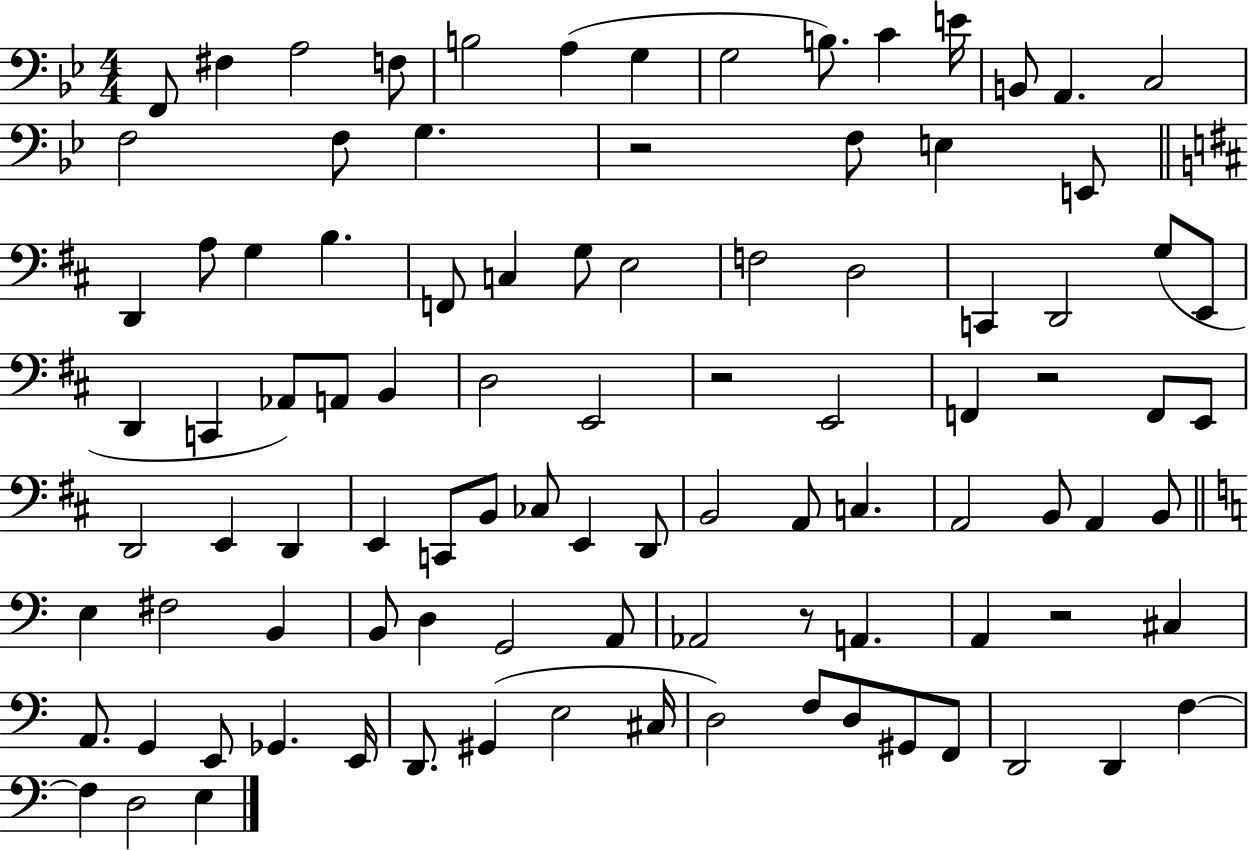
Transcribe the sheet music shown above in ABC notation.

X:1
T:
M:4/4
L:1/8
K:Bb clef=bass
F,, ^F,2 A,4 =F, | =B,4 (A,2 G,2 | G,4 =B,3/2) C2 =E/2 | =B,, A,,3 C,4 |
F,4 F, G,3 | z4 F, =E,2 =E,, ||
K:Bm clef=bass
D,,2 A, G,2 B,3 | =F,, =C,2 G, E,4 | =F,4 D,4 | =C,,2 D,,4 (G, E,, |
D,,2 =C,,2 _A,,) =A,, B,,2 | D,4 E,,4 | z4 E,,4 | =F,,2 z4 =F,, E,, |
D,,4 E,,2 D,,2 | E,,2 =C,, B,, _C, E,,2 D,, | B,,4 A,, =C,3 | A,,4 B,, A,,2 B,, ||
K:Am clef=bass
E,2 ^F,4 B,,2 | B,, D,2 G,,4 A,, | _A,,4 z =A,,3 | A,,2 z4 ^C,2 |
A,,3/2 G,,2 E,, _G,,3 E,,/2 | D,,3/2 (^G,,2 E,4 ^C,/2 | D,4) F, D, ^G,, F,, | D,,4 D,,2 F,2- |
F,2 D,4 E,2 |]